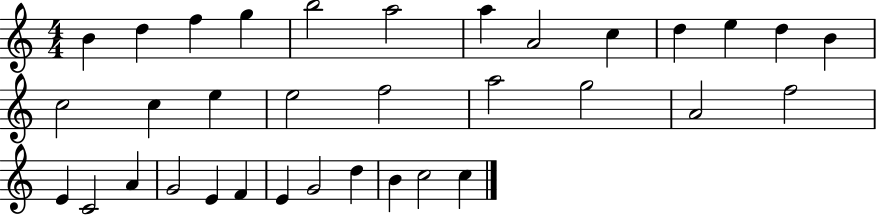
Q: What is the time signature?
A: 4/4